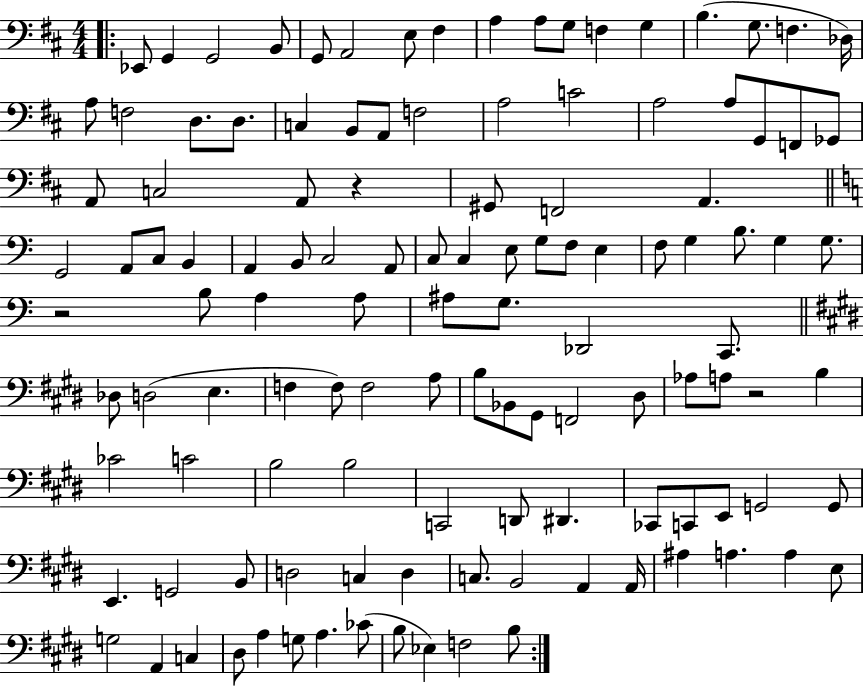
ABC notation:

X:1
T:
M:4/4
L:1/8
K:D clef=bass
|: _E,, G,,2 G,,4 B,, | G,, A,,4 E, F,2 | A,2 A, G, =F,2 G,2 | (B,3 G,3/2 =F,3 _D,/2) |
A, =F,4 D,3/2 D,3/2 | =C,2 B,, A,, =F,4 | A,4 =C4 | A,4 A, G,, =F,, _G,, |
A,, =C,4 A,, z2 | ^G,, =F,,4 A,,3 ||
K:C clef=bass
G,,4 A,, C, B,,2 | A,,2 B,, C,4 A,, | C, C,2 E, G, F, E,2 | F, G,2 B,3/2 G,2 G,3/2 |
z4 B, A,2 A, | ^A, G,3/2 _D,,4 C,,3/2 ||
K:E clef=bass
_D, (=D,4 E,3 | =F,2 =F,) =F,4 A, | B, _B,, G,, =F,,4 D, | _A, =A, z4 B,2 |
_C4 =C4 | B,4 B,4 | =C,,4 =D,, ^D,,3 | _C,, =C,, E,, =G,,4 =G,, |
E,,3 =G,,4 B,, | =D,4 =C,2 =D,2 | =C,3/2 B,,4 A,,2 A,,/2 | ^A,2 =A,3 =A,2 E, |
=G,4 A,,2 =C,2 | D, A,2 =G, A,3 (_C | B, _E,2) =F,4 B, :|